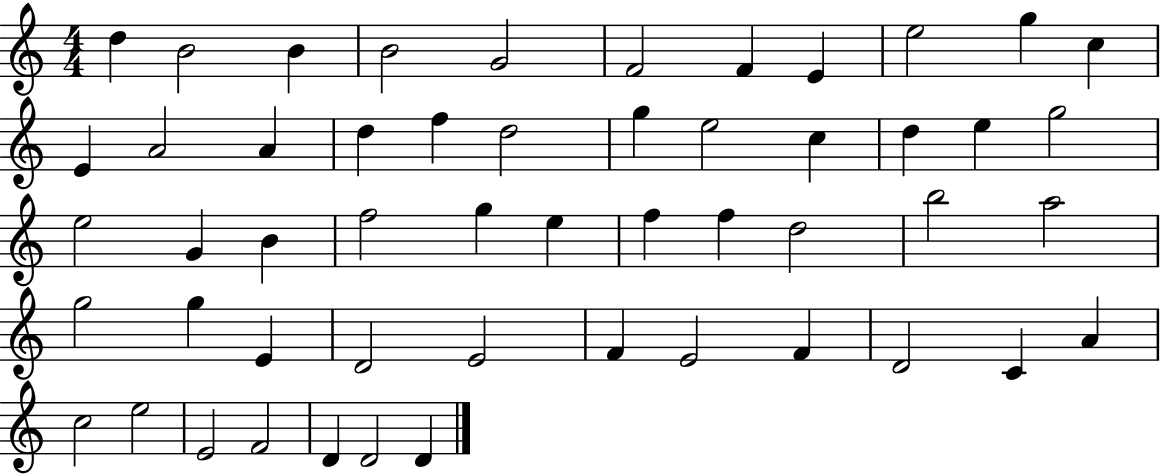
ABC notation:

X:1
T:
M:4/4
L:1/8
K:C
d2 B4 B2 | B4 G4 | F4 F2 E2 | e4 g2 c2 |
E2 A4 A2 | d2 f2 d4 | g2 e4 c2 | d2 e2 g4 |
e4 G2 B2 | f4 g2 e2 | f2 f2 d4 | b4 a4 |
g4 g2 E2 | D4 E4 | F2 E4 F2 | D4 C2 A2 |
c4 e4 | E4 F4 | D2 D4 D2 |]